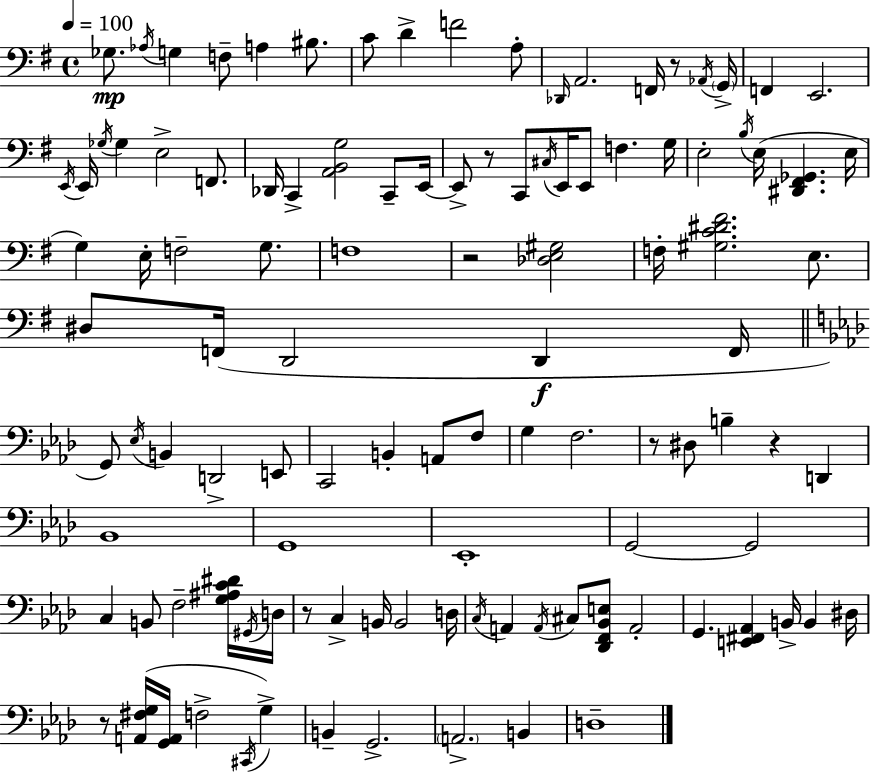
Gb3/e. {Ab3/s} G3/q F3/e A3/q B#3/e. C4/e D4/q F4/h A3/e {Db2/s} A2/h. F2/s R/e {Ab2/s} G2/s F2/q E2/h. {E2/s} E2/s {Gb3/s} Gb3/q E3/h F2/e. Db2/s C2/q [A2,B2,G3]/h C2/e E2/s E2/e R/e C2/e {C#3/s} E2/s E2/e F3/q. G3/s E3/h {B3/s} E3/s [D#2,F#2,Gb2]/q. E3/s G3/q E3/s F3/h G3/e. F3/w R/h [Db3,E3,G#3]/h F3/s [G#3,C4,D#4,F#4]/h. E3/e. D#3/e F2/s D2/h D2/q F2/s G2/e {Eb3/s} B2/q D2/h E2/e C2/h B2/q A2/e F3/e G3/q F3/h. R/e D#3/e B3/q R/q D2/q Bb2/w G2/w Eb2/w G2/h G2/h C3/q B2/e F3/h [G3,A#3,C4,D#4]/s {G#2/s} D3/s R/e C3/q B2/s B2/h D3/s {C3/s} A2/q {A2/s} C#3/e [Db2,F2,Bb2,E3]/e A2/h G2/q. [E2,F#2,Ab2]/q B2/s B2/q D#3/s R/e [A2,F#3,G3]/s [G2,A2]/s F3/h {C#2/s} G3/q B2/q G2/h. A2/h. B2/q D3/w